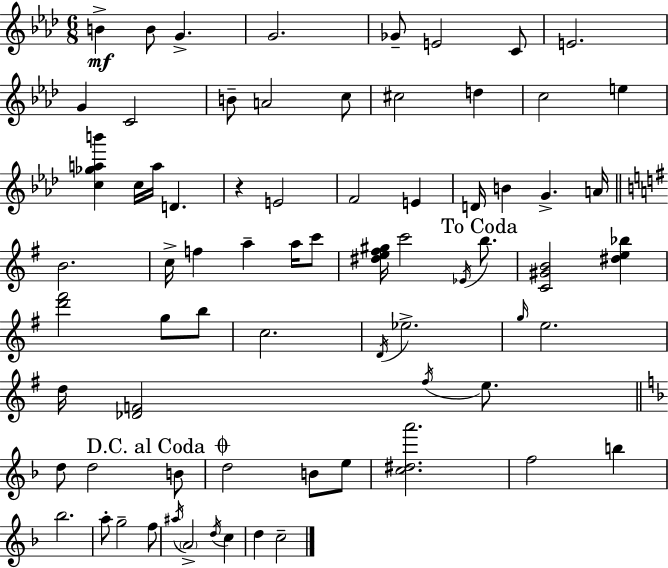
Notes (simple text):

B4/q B4/e G4/q. G4/h. Gb4/e E4/h C4/e E4/h. G4/q C4/h B4/e A4/h C5/e C#5/h D5/q C5/h E5/q [C5,Gb5,A5,B6]/q C5/s A5/s D4/q. R/q E4/h F4/h E4/q D4/s B4/q G4/q. A4/s B4/h. C5/s F5/q A5/q A5/s C6/e [D#5,E5,F#5,G#5]/s C6/h {Eb4/s} B5/e. [C4,G#4,B4]/h [D#5,E5,Bb5]/q [D6,F#6]/h G5/e B5/e C5/h. {D4/s} Eb5/h. {G5/s} E5/h. D5/s [Db4,F4]/h {F#5/s} E5/e. D5/e D5/h B4/e D5/h B4/e E5/e [C5,D#5,A6]/h. F5/h B5/q Bb5/h. A5/e G5/h F5/e {A#5/s} A4/h {D5/s} C5/q D5/q C5/h